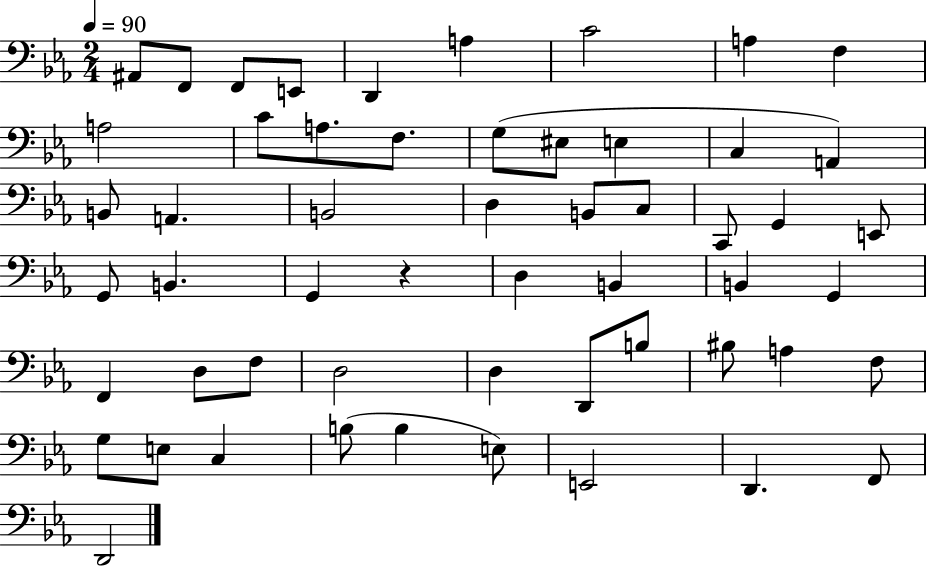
A#2/e F2/e F2/e E2/e D2/q A3/q C4/h A3/q F3/q A3/h C4/e A3/e. F3/e. G3/e E#3/e E3/q C3/q A2/q B2/e A2/q. B2/h D3/q B2/e C3/e C2/e G2/q E2/e G2/e B2/q. G2/q R/q D3/q B2/q B2/q G2/q F2/q D3/e F3/e D3/h D3/q D2/e B3/e B#3/e A3/q F3/e G3/e E3/e C3/q B3/e B3/q E3/e E2/h D2/q. F2/e D2/h